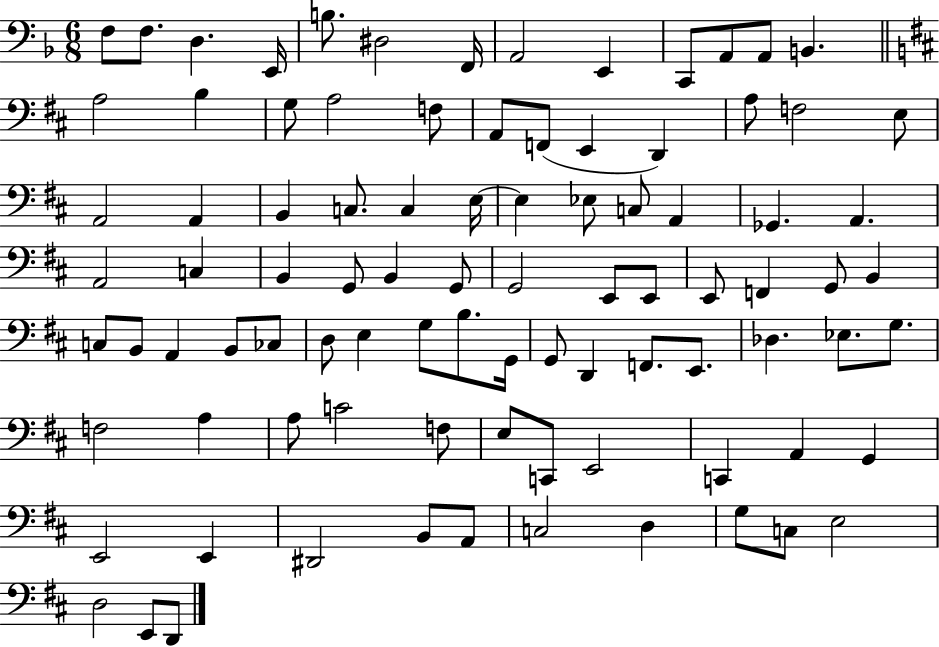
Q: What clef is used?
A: bass